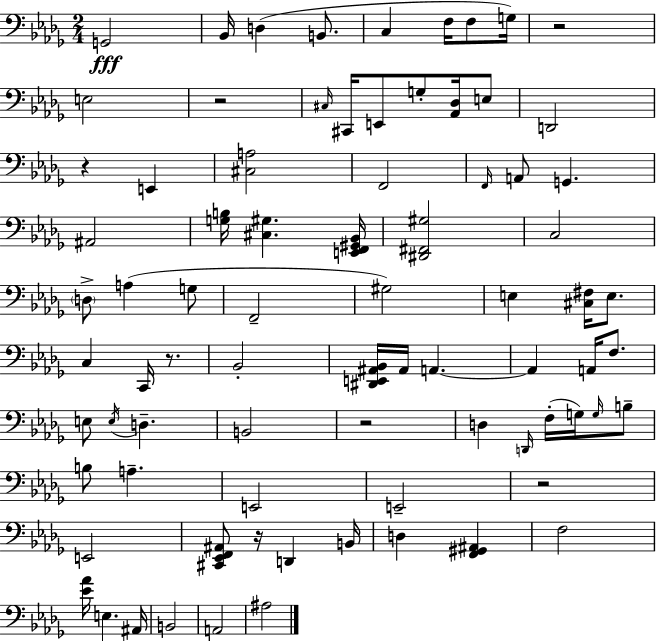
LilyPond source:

{
  \clef bass
  \numericTimeSignature
  \time 2/4
  \key bes \minor
  g,2\fff | bes,16 d4( b,8. | c4 f16 f8 g16) | r2 | \break e2 | r2 | \grace { cis16 } cis,16 e,8 g8-. <aes, des>16 e8 | d,2 | \break r4 e,4 | <cis a>2 | f,2 | \grace { f,16 } a,8 g,4. | \break ais,2 | <g b>16 <cis gis>4. <e, f, gis, bes,>16 | <dis, fis, gis>2 | c2 | \break \parenthesize d8-> a4( g8 | f,2-- | gis2) | e4 <cis fis>16 e8. | \break c4 c,16 r8. | bes,2-. | <dis, e, ais, bes,>16 ais,16 a,4.~ | a,4 a,16 f8. | \break e8 \acciaccatura { e16 } d4.-- | b,2 | r2 | d4 \grace { d,16 }( f16-. g16) \grace { g16 } b8-- | \break b8 a4.-- | e,2 | e,2-- | r2 | \break e,2 | <cis, ees, f, ais,>8 r16 d,4 b,16 | d4 <f, gis, ais,>4 | f2 | \break <ees' aes'>16 e4. ais,16 | b,2 | a,2 | ais2 | \break \bar "|."
}